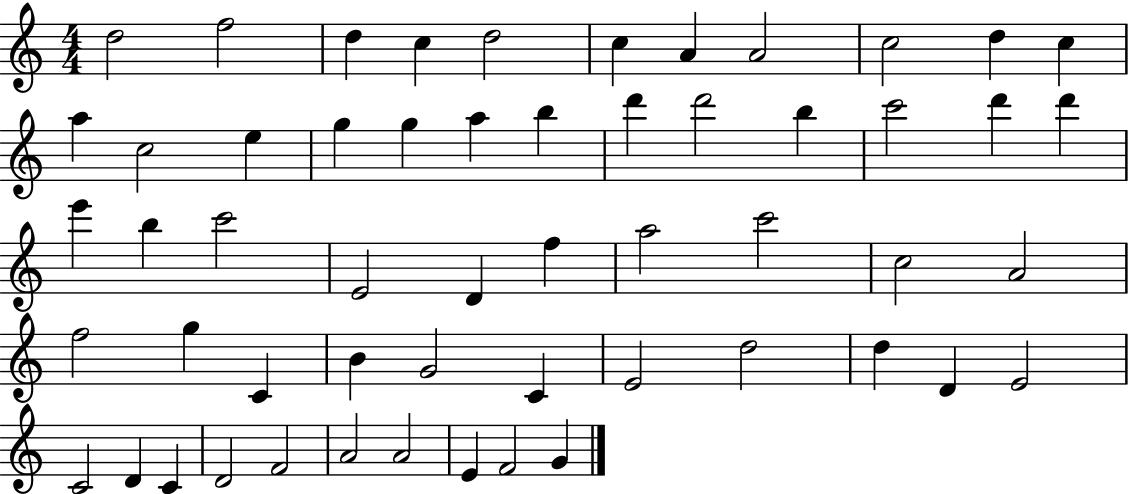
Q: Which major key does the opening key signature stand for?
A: C major